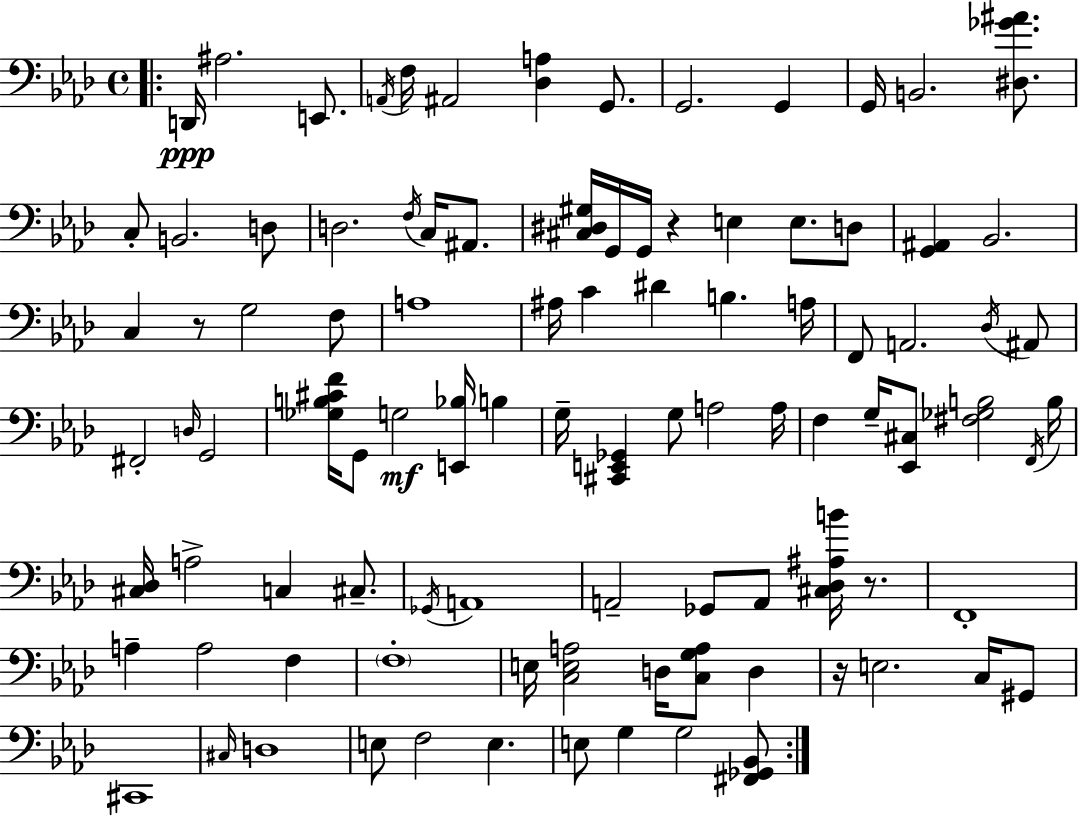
{
  \clef bass
  \time 4/4
  \defaultTimeSignature
  \key f \minor
  \repeat volta 2 { \bar ".|:" d,16\ppp ais2. e,8. | \acciaccatura { a,16 } f16 ais,2 <des a>4 g,8. | g,2. g,4 | g,16 b,2. <dis ges' ais'>8. | \break c8-. b,2. d8 | d2. \acciaccatura { f16 } c16 ais,8. | <cis dis gis>16 g,16 g,16 r4 e4 e8. d8 | <g, ais,>4 bes,2. | \break c4 r8 g2 f8 | a1 | ais16 c'4 dis'4 b4. a16 | f,8 a,2. \acciaccatura { des16 } ais,8 | \break fis,2-. \grace { d16 } g,2 | <ges b cis' f'>16 g,8 g2\mf <e, bes>16 b4 | g16-- <cis, e, ges,>4 g8 a2 a16 | f4 g16-- <ees, cis>8 <fis ges b>2 \acciaccatura { f,16 } b16 | \break <cis des>16 a2-> c4 cis8.-- | \acciaccatura { ges,16 } a,1 | a,2-- ges,8 a,8 <cis des ais b'>16 r8. | f,1-. | \break a4-- a2 f4 | \parenthesize f1-. | e16 <c e a>2 d16 <c g a>8 d4 | r16 e2. c16 gis,8 | \break cis,1 | \grace { cis16 } d1 | e8 f2 e4. | e8 g4 g2 <fis, ges, bes,>8 | \break }
}